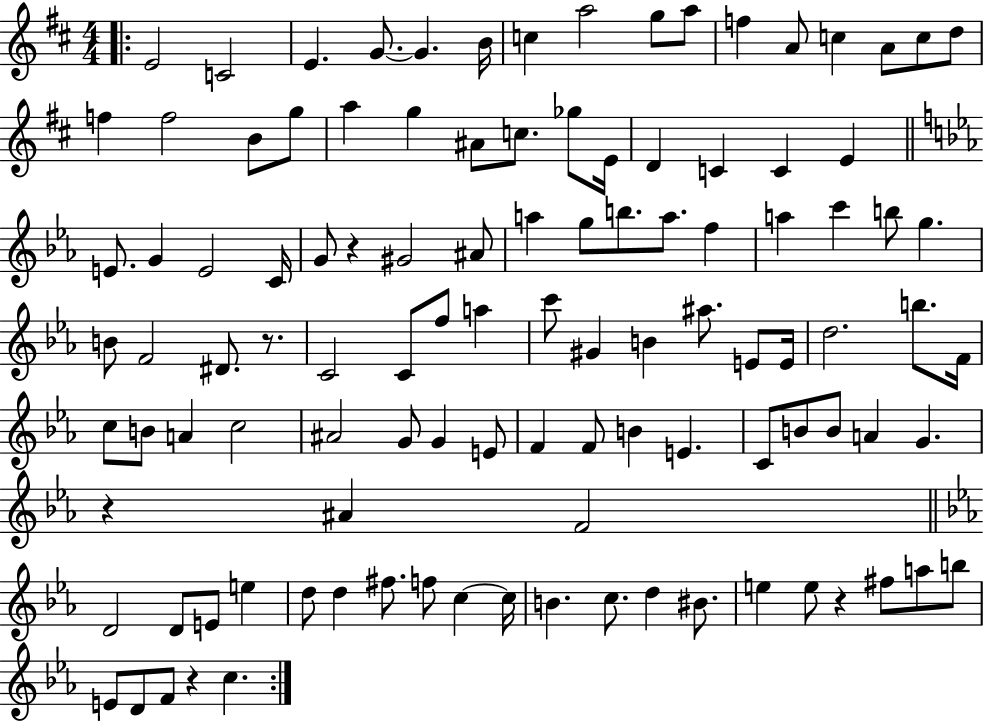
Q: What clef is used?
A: treble